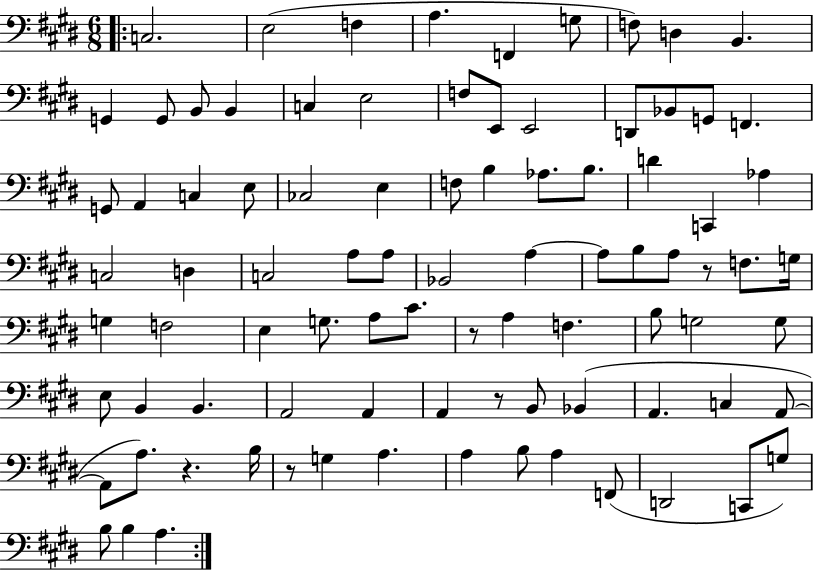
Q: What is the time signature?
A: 6/8